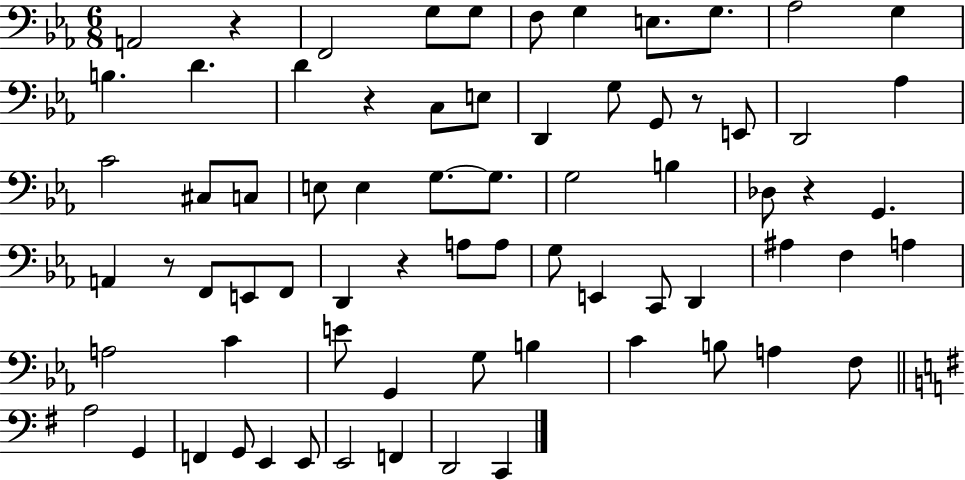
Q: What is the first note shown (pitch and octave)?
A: A2